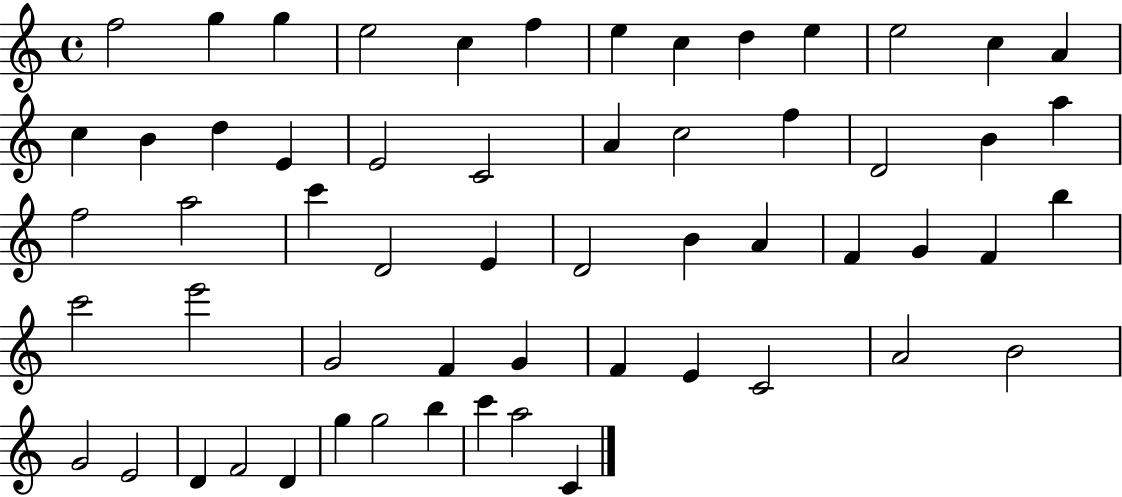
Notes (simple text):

F5/h G5/q G5/q E5/h C5/q F5/q E5/q C5/q D5/q E5/q E5/h C5/q A4/q C5/q B4/q D5/q E4/q E4/h C4/h A4/q C5/h F5/q D4/h B4/q A5/q F5/h A5/h C6/q D4/h E4/q D4/h B4/q A4/q F4/q G4/q F4/q B5/q C6/h E6/h G4/h F4/q G4/q F4/q E4/q C4/h A4/h B4/h G4/h E4/h D4/q F4/h D4/q G5/q G5/h B5/q C6/q A5/h C4/q